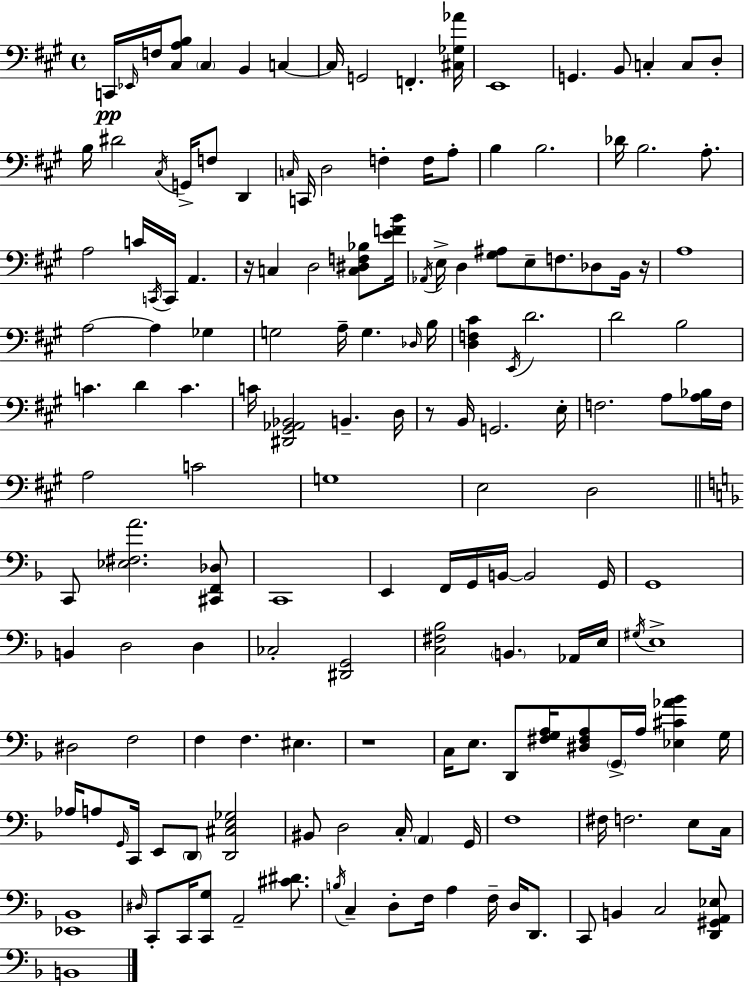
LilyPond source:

{
  \clef bass
  \time 4/4
  \defaultTimeSignature
  \key a \major
  c,16\pp \grace { ees,16 } f16 <cis a b>8 \parenthesize cis4 b,4 c4~ | c16 g,2 f,4.-. <cis ges aes'>16 | e,1 | g,4. b,8 c4-. c8 d8-. | \break b16 dis'2 \acciaccatura { cis16 } g,16-> f8 d,4 | \grace { c16 } c,16 d2 f4-. f16 a8-. | b4 b2. | des'16 b2. a8.-. | \break a2 c'16 \acciaccatura { c,16 } c,16 a,4. | r16 c4 d2 <c dis f bes>8 <e' f' b'>16 | \acciaccatura { aes,16 } e16-> d4 <gis ais>8 e8-- f8. des8 b,16 r16 | a1 | \break a2~ a4 ges4 | g2 a16-- g4. \grace { des16 } b16 | <d f cis'>4 \acciaccatura { e,16 } d'2. | d'2 b2 | \break c'4. d'4 c'4. | c'16 <dis, gis, aes, bes,>2 b,4.-- d16 | r8 b,16 g,2. e16-. | f2. a8 <a bes>16 f16 | \break a2 c'2 | g1 | e2 d2 | \bar "||" \break \key f \major c,8 <ees fis a'>2. <cis, f, des>8 | c,1 | e,4 f,16 g,16 b,16~ b,2 g,16 | g,1 | \break b,4 d2 d4 | ces2-. <dis, g,>2 | <c fis bes>2 \parenthesize b,4. aes,16 e16 | \acciaccatura { gis16 } e1-> | \break dis2 f2 | f4 f4. eis4. | r1 | c16 e8. d,8 <fis g a>16 <dis fis a>8 \parenthesize g,16-> a16 <ees cis' aes' bes'>4 g16 | \break aes16 a8 \grace { g,16 } c,16 e,8 \parenthesize d,8 <d, cis e ges>2 | bis,8 d2 c16-. \parenthesize a,4 g,16 | f1 | fis16 f2. e8 c16 | \break <ees, bes,>1 | \grace { dis16 } c,8-. c,16 <c, g>8 a,2-- <cis' dis'>8. | \acciaccatura { b16 } c4-- d8-. f16 a4 f16-- d16 d,8. | c,8 b,4 c2 <d, gis, a, ees>8 | \break b,1 | \bar "|."
}